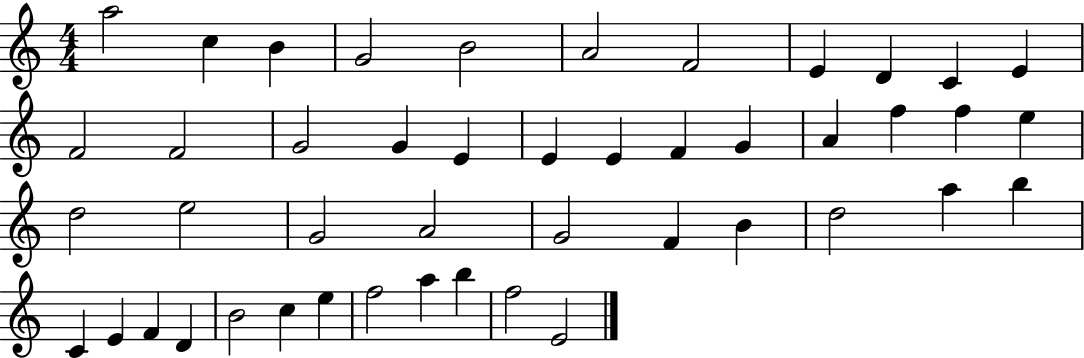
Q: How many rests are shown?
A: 0